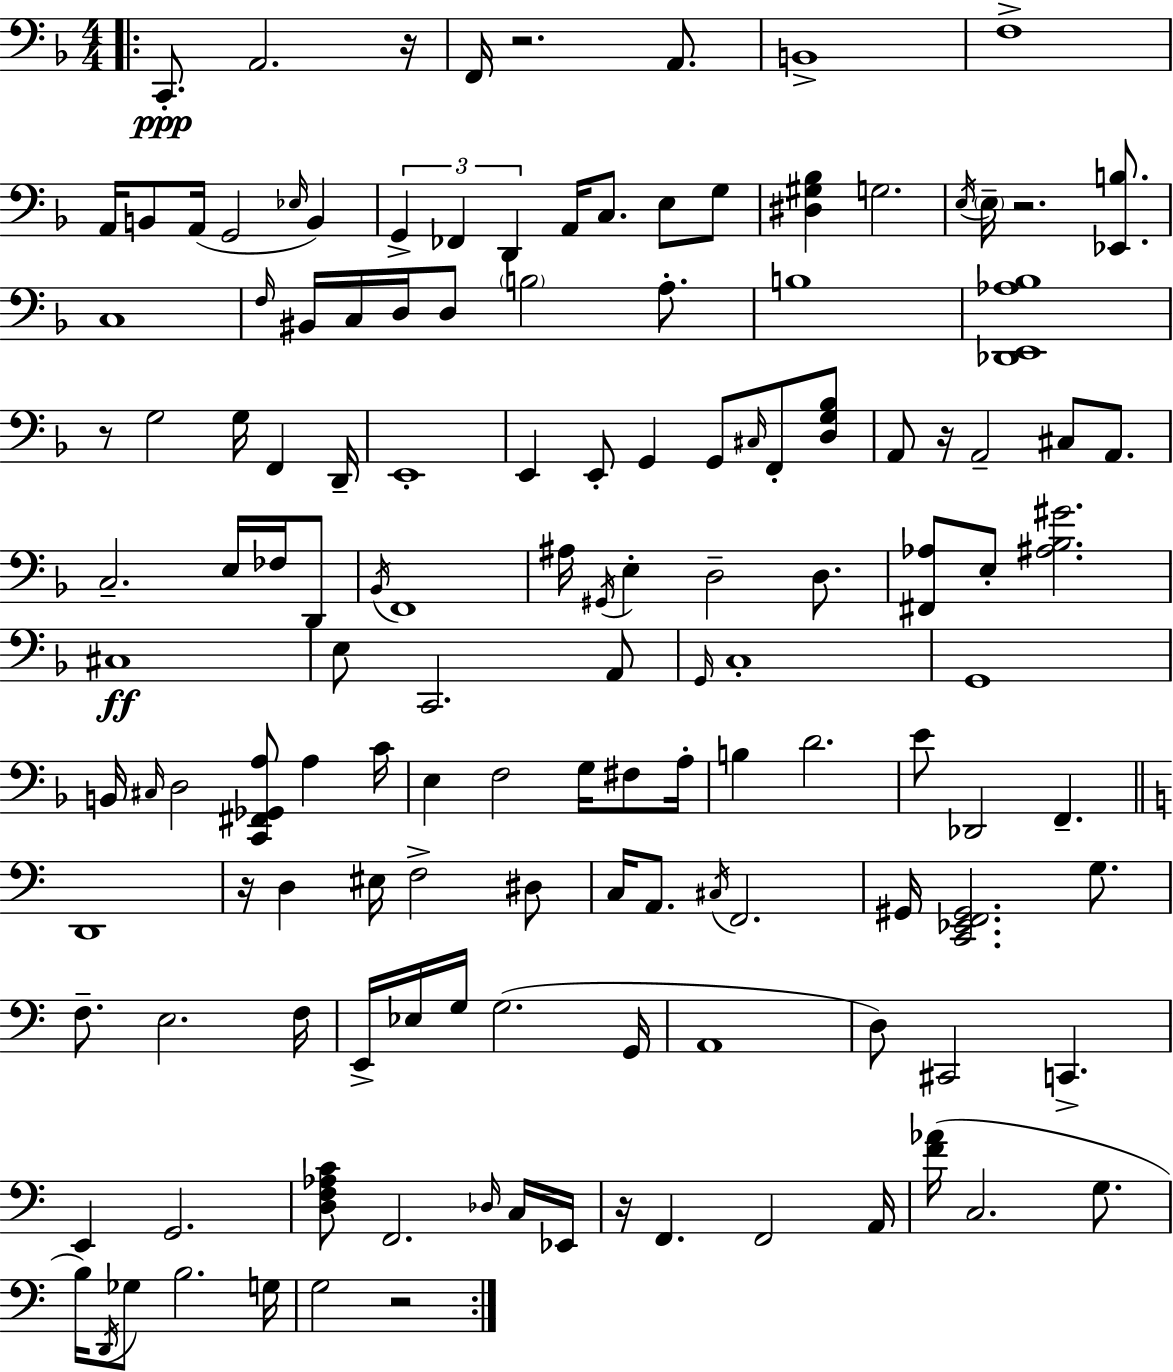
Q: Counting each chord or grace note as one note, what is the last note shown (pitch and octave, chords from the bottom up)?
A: G3